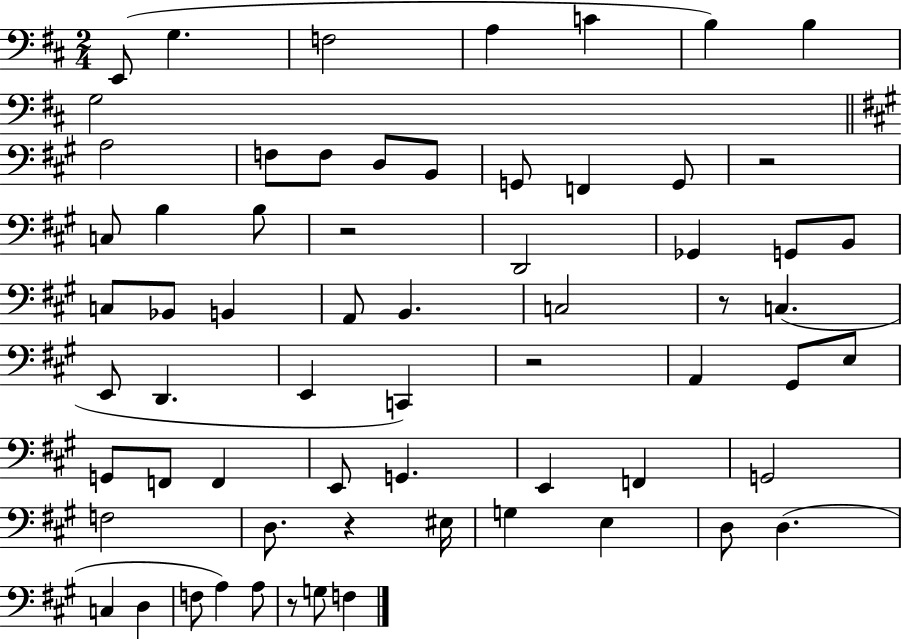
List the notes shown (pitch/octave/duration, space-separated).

E2/e G3/q. F3/h A3/q C4/q B3/q B3/q G3/h A3/h F3/e F3/e D3/e B2/e G2/e F2/q G2/e R/h C3/e B3/q B3/e R/h D2/h Gb2/q G2/e B2/e C3/e Bb2/e B2/q A2/e B2/q. C3/h R/e C3/q. E2/e D2/q. E2/q C2/q R/h A2/q G#2/e E3/e G2/e F2/e F2/q E2/e G2/q. E2/q F2/q G2/h F3/h D3/e. R/q E#3/s G3/q E3/q D3/e D3/q. C3/q D3/q F3/e A3/q A3/e R/e G3/e F3/q